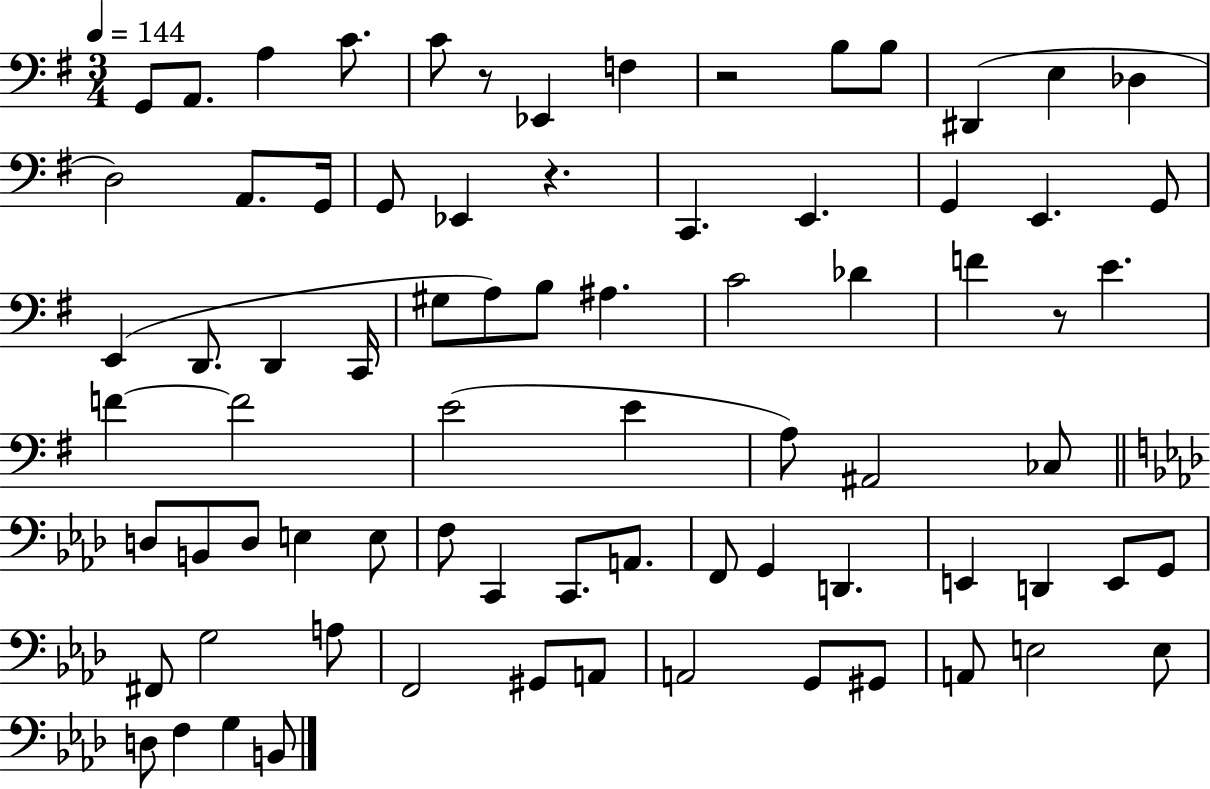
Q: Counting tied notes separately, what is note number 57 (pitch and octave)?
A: G2